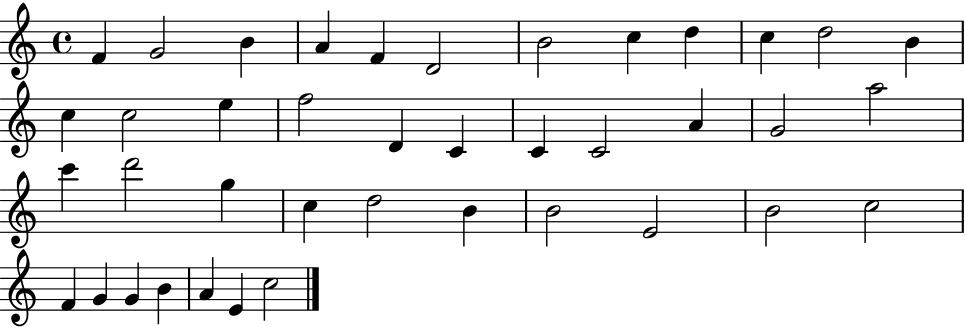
F4/q G4/h B4/q A4/q F4/q D4/h B4/h C5/q D5/q C5/q D5/h B4/q C5/q C5/h E5/q F5/h D4/q C4/q C4/q C4/h A4/q G4/h A5/h C6/q D6/h G5/q C5/q D5/h B4/q B4/h E4/h B4/h C5/h F4/q G4/q G4/q B4/q A4/q E4/q C5/h